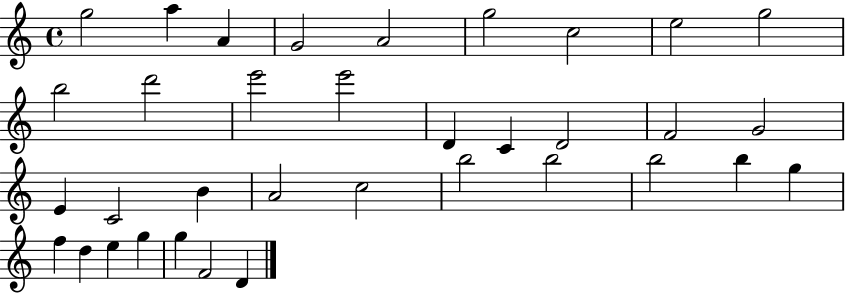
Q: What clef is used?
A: treble